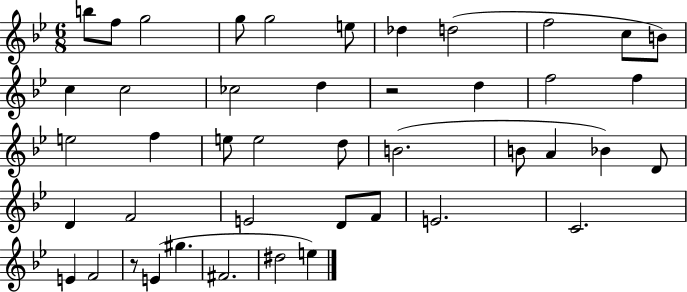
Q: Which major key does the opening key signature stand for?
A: Bb major